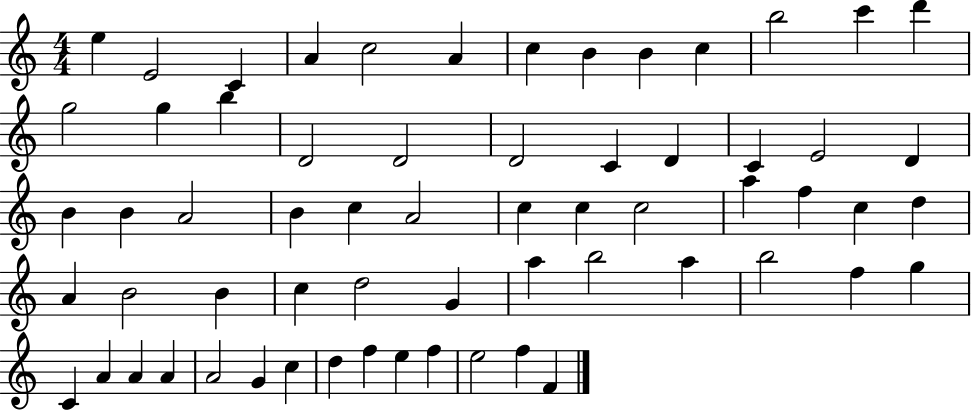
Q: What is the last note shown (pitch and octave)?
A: F4